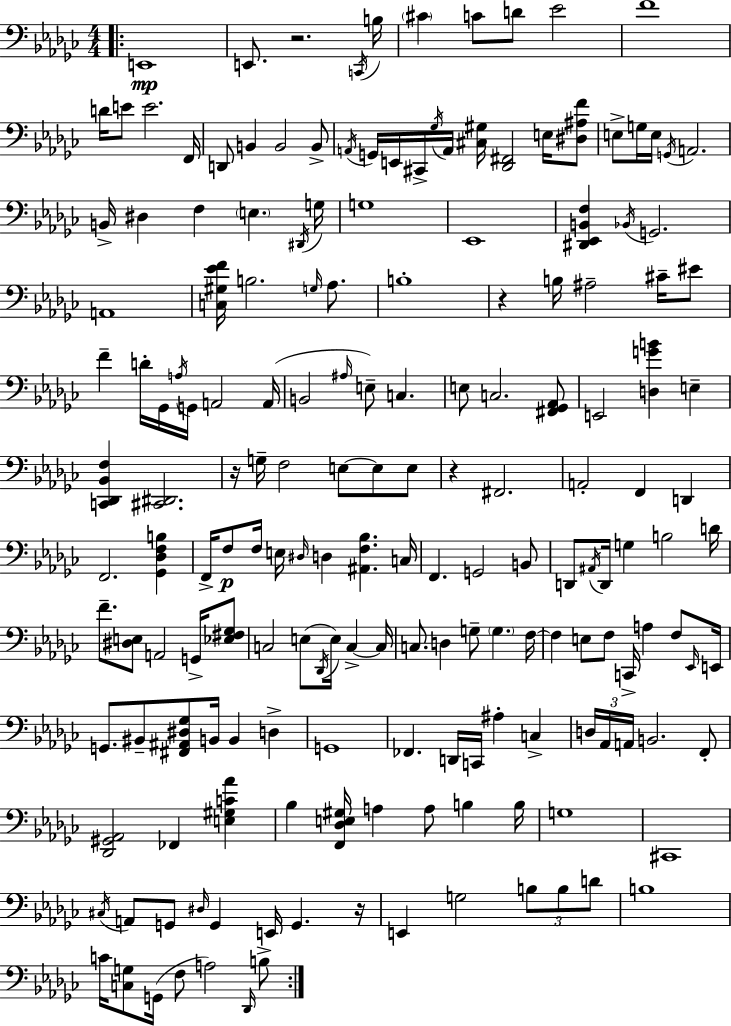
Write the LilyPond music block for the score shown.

{
  \clef bass
  \numericTimeSignature
  \time 4/4
  \key ees \minor
  \repeat volta 2 { \bar ".|:" e,1\mp | e,8. r2. \acciaccatura { c,16 } b16 | \parenthesize cis'4 c'8 d'8 ees'2 | f'1 | \break d'16 e'8 e'2. f,16 | d,8 b,4 b,2 b,8-> | \acciaccatura { a,16 } g,16 e,16 cis,16-> \acciaccatura { ges16 } a,16 <cis gis>16 <des, fis,>2 e16 <dis ais f'>8 | e8-> g16 e16 \acciaccatura { g,16 } a,2. | \break b,16-> dis4 f4 \parenthesize e4. \acciaccatura { dis,16 } g16 | g1 | ees,1 | <dis, ees, b, f>4 \acciaccatura { bes,16 } g,2. | \break a,1 | <c gis ees' f'>16 b2. \grace { g16 } aes8. | b1-. | r4 b16 ais2-- cis'16-- eis'8 | \break f'4-- d'16-. ges,16 \acciaccatura { a16 } g,16 a,2 a,16( | b,2 \grace { ais16 }) e8-- c4. | e8 c2. <fis, ges, aes,>8 | e,2 <d g' b'>4 e4-- | \break <c, des, bes, f>4 <cis, dis,>2. | r16 g16-- f2 e8~ e8 e8 | r4 fis,2. | a,2-. f,4 d,4 | \break f,2. <ges, des f b>4 | f,16-> f8\p f16 e16 \grace { dis16 } d4 <ais, f bes>4. c16 | f,4. g,2 b,8 | d,8 \acciaccatura { ais,16 } d,16 g4 b2 d'16 | \break f'8.-- <dis e>8 a,2 g,16-> <ees fis ges>8 | c2 e8( \acciaccatura { des,16 } e16) c4->~ c16 | c8. d4 g8-- \parenthesize g4. f16~ | f4 e8 f8 c,16-> a4 f8 \grace { ees,16 } e,16 | \break g,8. bis,8-- <fis, ais, dis ges>8 b,16 b,4 d4-> | g,1 | fes,4. d,16 c,16 ais4-. c4-> | \tuplet 3/2 { d16 aes,16 a,16 } b,2. f,8-. | \break <des, gis, aes,>2 fes,4 <e gis c' aes'>4 | bes4 <f, des e gis>16 a4 a8 b4 b16 | g1 | cis,1 | \break \acciaccatura { cis16 } a,8 g,8 \grace { dis16 } g,4 e,16 g,4. r16 | e,4 g2 \tuplet 3/2 { b8 b8 d'8 } | b1 | c'16 <c g>8 g,16( f8 a2) \grace { des,16 } b8-> | \break }
}